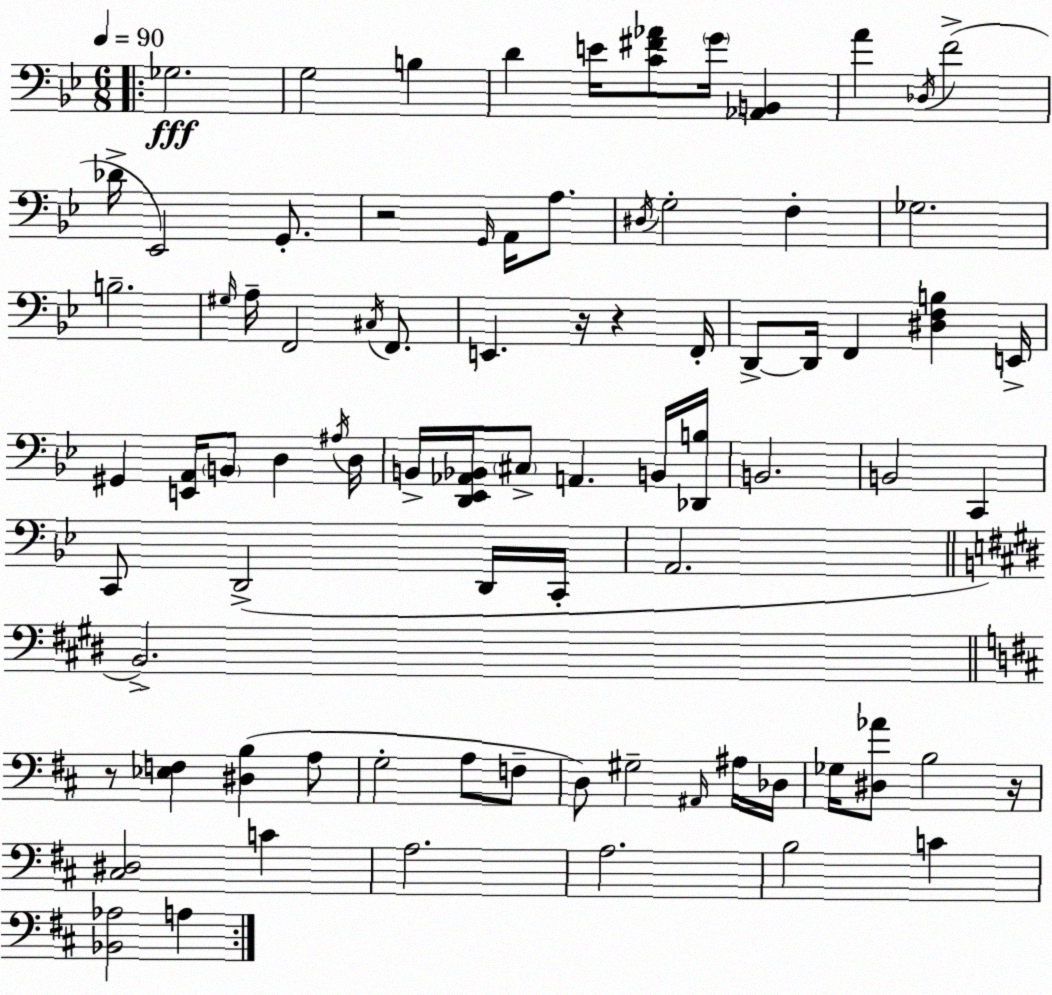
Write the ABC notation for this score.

X:1
T:
M:6/8
L:1/8
Q:1/4=90
K:Bb clef=bass
|: !fff!_G,6 | G,4 =B,2 | D2 =E/2 [C^F_A] G/2 [_A,,=B,,]2 | A2 {/_D,/2} (!accent!F4 |
!accent!_D/2 E,,4) .G,,3/2 | z4 {G,,/2} A,,/2 A,3/2 | {/^D,/2} .G,4 .F,2 | _G,6 |
!tenuto!=B,6 | {^G,/2} !tenuto!A,/2 F,,4 {/^C,/2} F,,3/2 | =E,,3 z/2 z2 .F,,/2 | !accent!D,,- D,,/2 F,,2 [^D,F,=B,]2 !accent!=E,,/2 |
^G,,2 [=E,,A,,]/2 =B,, D,2 {/^A,/2} D,/2 | !accent!=B,,/2 [D,,E,,_A,,_B,,]/2 !accent!^C, =A,,3 =B,,/2 [_D,,=B,]/2 | =B,,6 | =B,,4 C,,2 |
C,, (!accent!D,,4 D,,/2 .C,,/2 | A,,6 ||
K:E clef=bass
!accent!B,,6) ||
K:D clef=bass
z [_E,=F,]2 ([^D,B,]2 A, | .G,4 A, !tenuto!=F, | D,) !tenuto!^G,4 {^A,,/2} ^A,/2 _D,/2 | _G,/2 [^D,_A] B,4 z/2 |
[C,^D,]4 =C2 | A,6 | A,6 | B,4 =C2 |
[_B,,_A,]4 =A,2 :|